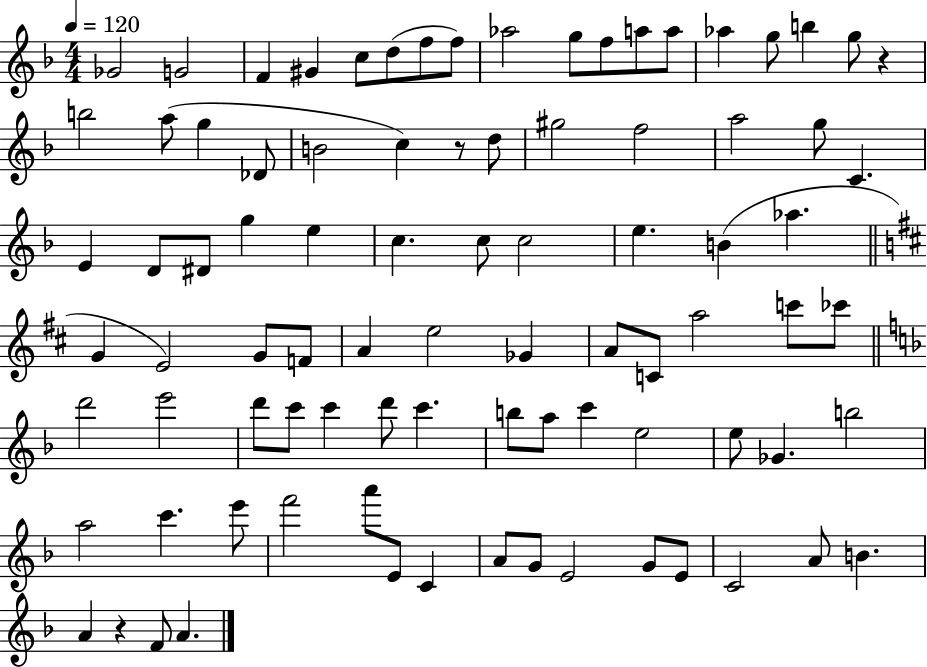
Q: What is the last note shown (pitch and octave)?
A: A4